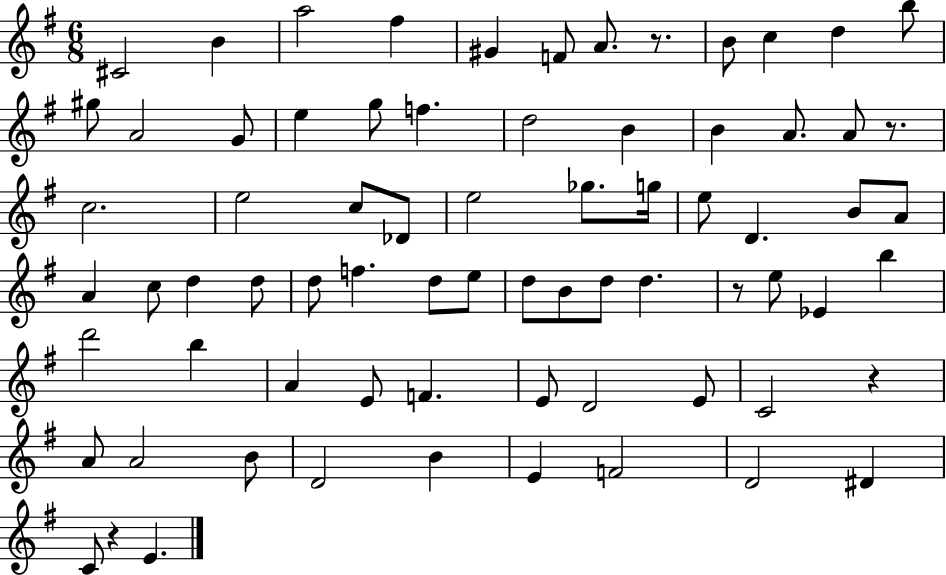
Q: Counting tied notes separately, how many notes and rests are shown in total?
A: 73